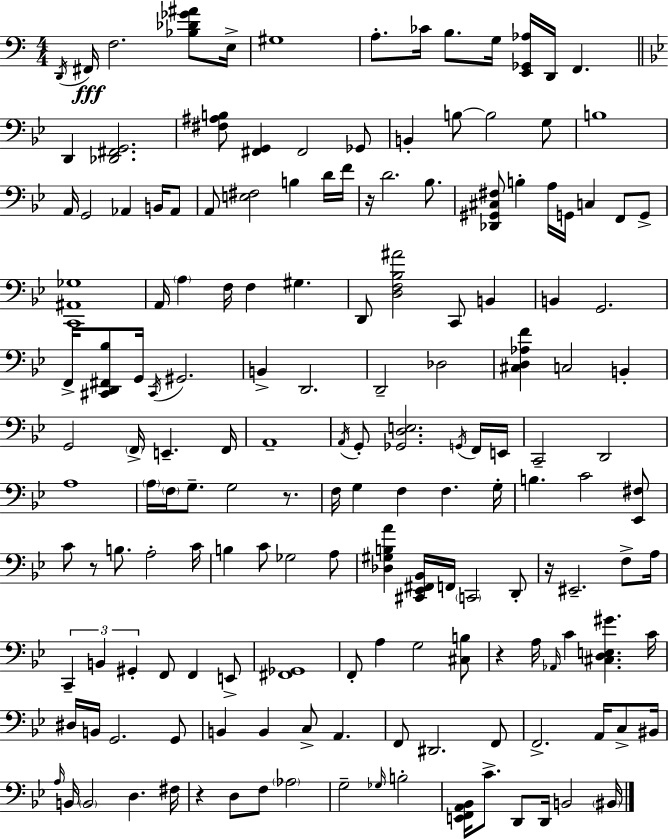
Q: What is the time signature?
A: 4/4